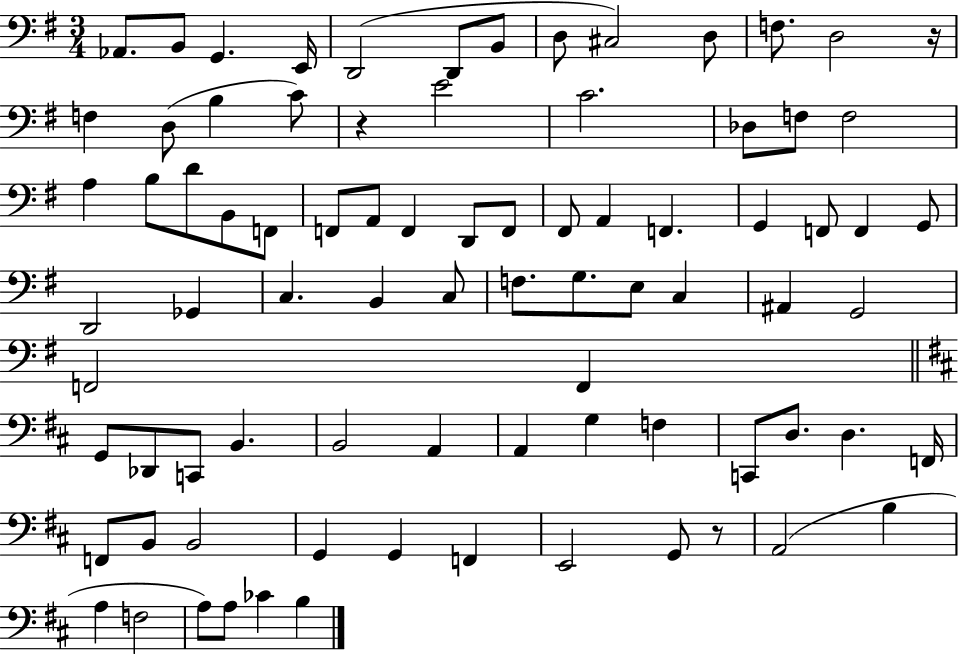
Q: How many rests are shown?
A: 3